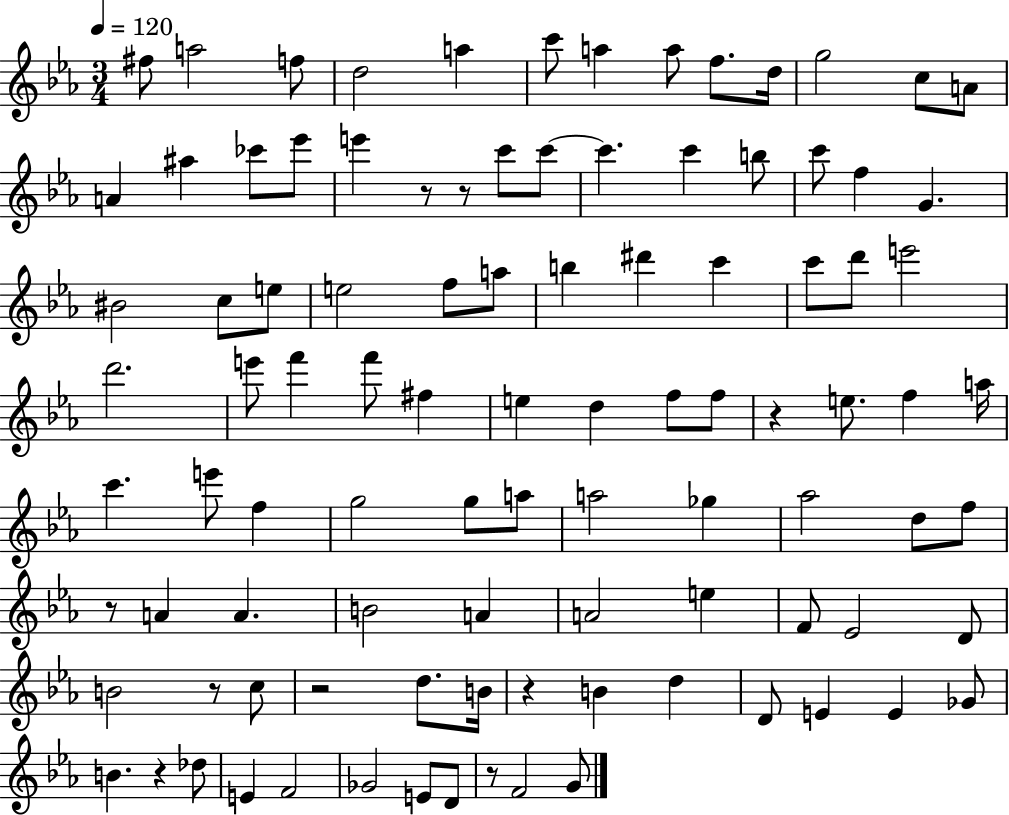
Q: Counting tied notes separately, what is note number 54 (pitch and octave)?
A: G5